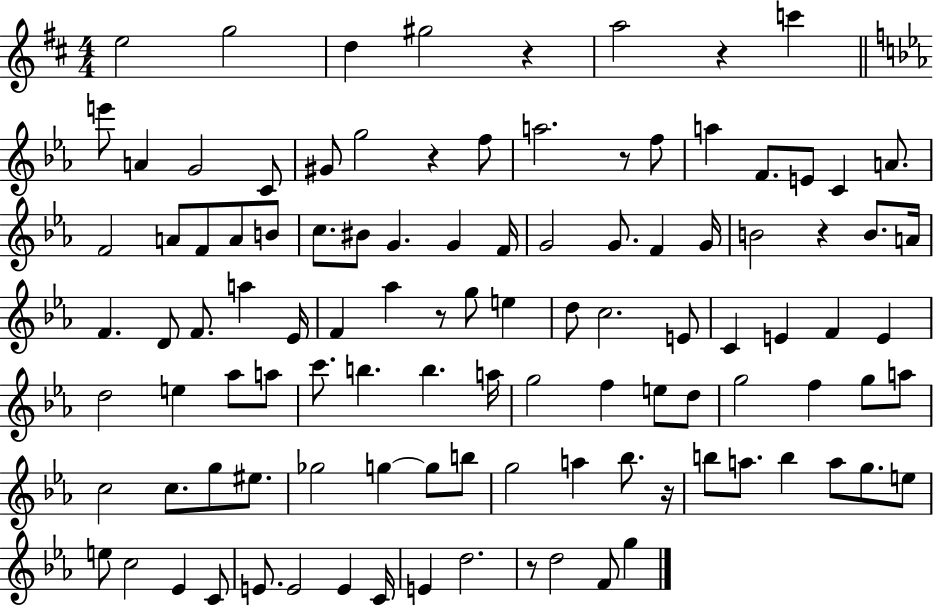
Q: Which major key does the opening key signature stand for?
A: D major